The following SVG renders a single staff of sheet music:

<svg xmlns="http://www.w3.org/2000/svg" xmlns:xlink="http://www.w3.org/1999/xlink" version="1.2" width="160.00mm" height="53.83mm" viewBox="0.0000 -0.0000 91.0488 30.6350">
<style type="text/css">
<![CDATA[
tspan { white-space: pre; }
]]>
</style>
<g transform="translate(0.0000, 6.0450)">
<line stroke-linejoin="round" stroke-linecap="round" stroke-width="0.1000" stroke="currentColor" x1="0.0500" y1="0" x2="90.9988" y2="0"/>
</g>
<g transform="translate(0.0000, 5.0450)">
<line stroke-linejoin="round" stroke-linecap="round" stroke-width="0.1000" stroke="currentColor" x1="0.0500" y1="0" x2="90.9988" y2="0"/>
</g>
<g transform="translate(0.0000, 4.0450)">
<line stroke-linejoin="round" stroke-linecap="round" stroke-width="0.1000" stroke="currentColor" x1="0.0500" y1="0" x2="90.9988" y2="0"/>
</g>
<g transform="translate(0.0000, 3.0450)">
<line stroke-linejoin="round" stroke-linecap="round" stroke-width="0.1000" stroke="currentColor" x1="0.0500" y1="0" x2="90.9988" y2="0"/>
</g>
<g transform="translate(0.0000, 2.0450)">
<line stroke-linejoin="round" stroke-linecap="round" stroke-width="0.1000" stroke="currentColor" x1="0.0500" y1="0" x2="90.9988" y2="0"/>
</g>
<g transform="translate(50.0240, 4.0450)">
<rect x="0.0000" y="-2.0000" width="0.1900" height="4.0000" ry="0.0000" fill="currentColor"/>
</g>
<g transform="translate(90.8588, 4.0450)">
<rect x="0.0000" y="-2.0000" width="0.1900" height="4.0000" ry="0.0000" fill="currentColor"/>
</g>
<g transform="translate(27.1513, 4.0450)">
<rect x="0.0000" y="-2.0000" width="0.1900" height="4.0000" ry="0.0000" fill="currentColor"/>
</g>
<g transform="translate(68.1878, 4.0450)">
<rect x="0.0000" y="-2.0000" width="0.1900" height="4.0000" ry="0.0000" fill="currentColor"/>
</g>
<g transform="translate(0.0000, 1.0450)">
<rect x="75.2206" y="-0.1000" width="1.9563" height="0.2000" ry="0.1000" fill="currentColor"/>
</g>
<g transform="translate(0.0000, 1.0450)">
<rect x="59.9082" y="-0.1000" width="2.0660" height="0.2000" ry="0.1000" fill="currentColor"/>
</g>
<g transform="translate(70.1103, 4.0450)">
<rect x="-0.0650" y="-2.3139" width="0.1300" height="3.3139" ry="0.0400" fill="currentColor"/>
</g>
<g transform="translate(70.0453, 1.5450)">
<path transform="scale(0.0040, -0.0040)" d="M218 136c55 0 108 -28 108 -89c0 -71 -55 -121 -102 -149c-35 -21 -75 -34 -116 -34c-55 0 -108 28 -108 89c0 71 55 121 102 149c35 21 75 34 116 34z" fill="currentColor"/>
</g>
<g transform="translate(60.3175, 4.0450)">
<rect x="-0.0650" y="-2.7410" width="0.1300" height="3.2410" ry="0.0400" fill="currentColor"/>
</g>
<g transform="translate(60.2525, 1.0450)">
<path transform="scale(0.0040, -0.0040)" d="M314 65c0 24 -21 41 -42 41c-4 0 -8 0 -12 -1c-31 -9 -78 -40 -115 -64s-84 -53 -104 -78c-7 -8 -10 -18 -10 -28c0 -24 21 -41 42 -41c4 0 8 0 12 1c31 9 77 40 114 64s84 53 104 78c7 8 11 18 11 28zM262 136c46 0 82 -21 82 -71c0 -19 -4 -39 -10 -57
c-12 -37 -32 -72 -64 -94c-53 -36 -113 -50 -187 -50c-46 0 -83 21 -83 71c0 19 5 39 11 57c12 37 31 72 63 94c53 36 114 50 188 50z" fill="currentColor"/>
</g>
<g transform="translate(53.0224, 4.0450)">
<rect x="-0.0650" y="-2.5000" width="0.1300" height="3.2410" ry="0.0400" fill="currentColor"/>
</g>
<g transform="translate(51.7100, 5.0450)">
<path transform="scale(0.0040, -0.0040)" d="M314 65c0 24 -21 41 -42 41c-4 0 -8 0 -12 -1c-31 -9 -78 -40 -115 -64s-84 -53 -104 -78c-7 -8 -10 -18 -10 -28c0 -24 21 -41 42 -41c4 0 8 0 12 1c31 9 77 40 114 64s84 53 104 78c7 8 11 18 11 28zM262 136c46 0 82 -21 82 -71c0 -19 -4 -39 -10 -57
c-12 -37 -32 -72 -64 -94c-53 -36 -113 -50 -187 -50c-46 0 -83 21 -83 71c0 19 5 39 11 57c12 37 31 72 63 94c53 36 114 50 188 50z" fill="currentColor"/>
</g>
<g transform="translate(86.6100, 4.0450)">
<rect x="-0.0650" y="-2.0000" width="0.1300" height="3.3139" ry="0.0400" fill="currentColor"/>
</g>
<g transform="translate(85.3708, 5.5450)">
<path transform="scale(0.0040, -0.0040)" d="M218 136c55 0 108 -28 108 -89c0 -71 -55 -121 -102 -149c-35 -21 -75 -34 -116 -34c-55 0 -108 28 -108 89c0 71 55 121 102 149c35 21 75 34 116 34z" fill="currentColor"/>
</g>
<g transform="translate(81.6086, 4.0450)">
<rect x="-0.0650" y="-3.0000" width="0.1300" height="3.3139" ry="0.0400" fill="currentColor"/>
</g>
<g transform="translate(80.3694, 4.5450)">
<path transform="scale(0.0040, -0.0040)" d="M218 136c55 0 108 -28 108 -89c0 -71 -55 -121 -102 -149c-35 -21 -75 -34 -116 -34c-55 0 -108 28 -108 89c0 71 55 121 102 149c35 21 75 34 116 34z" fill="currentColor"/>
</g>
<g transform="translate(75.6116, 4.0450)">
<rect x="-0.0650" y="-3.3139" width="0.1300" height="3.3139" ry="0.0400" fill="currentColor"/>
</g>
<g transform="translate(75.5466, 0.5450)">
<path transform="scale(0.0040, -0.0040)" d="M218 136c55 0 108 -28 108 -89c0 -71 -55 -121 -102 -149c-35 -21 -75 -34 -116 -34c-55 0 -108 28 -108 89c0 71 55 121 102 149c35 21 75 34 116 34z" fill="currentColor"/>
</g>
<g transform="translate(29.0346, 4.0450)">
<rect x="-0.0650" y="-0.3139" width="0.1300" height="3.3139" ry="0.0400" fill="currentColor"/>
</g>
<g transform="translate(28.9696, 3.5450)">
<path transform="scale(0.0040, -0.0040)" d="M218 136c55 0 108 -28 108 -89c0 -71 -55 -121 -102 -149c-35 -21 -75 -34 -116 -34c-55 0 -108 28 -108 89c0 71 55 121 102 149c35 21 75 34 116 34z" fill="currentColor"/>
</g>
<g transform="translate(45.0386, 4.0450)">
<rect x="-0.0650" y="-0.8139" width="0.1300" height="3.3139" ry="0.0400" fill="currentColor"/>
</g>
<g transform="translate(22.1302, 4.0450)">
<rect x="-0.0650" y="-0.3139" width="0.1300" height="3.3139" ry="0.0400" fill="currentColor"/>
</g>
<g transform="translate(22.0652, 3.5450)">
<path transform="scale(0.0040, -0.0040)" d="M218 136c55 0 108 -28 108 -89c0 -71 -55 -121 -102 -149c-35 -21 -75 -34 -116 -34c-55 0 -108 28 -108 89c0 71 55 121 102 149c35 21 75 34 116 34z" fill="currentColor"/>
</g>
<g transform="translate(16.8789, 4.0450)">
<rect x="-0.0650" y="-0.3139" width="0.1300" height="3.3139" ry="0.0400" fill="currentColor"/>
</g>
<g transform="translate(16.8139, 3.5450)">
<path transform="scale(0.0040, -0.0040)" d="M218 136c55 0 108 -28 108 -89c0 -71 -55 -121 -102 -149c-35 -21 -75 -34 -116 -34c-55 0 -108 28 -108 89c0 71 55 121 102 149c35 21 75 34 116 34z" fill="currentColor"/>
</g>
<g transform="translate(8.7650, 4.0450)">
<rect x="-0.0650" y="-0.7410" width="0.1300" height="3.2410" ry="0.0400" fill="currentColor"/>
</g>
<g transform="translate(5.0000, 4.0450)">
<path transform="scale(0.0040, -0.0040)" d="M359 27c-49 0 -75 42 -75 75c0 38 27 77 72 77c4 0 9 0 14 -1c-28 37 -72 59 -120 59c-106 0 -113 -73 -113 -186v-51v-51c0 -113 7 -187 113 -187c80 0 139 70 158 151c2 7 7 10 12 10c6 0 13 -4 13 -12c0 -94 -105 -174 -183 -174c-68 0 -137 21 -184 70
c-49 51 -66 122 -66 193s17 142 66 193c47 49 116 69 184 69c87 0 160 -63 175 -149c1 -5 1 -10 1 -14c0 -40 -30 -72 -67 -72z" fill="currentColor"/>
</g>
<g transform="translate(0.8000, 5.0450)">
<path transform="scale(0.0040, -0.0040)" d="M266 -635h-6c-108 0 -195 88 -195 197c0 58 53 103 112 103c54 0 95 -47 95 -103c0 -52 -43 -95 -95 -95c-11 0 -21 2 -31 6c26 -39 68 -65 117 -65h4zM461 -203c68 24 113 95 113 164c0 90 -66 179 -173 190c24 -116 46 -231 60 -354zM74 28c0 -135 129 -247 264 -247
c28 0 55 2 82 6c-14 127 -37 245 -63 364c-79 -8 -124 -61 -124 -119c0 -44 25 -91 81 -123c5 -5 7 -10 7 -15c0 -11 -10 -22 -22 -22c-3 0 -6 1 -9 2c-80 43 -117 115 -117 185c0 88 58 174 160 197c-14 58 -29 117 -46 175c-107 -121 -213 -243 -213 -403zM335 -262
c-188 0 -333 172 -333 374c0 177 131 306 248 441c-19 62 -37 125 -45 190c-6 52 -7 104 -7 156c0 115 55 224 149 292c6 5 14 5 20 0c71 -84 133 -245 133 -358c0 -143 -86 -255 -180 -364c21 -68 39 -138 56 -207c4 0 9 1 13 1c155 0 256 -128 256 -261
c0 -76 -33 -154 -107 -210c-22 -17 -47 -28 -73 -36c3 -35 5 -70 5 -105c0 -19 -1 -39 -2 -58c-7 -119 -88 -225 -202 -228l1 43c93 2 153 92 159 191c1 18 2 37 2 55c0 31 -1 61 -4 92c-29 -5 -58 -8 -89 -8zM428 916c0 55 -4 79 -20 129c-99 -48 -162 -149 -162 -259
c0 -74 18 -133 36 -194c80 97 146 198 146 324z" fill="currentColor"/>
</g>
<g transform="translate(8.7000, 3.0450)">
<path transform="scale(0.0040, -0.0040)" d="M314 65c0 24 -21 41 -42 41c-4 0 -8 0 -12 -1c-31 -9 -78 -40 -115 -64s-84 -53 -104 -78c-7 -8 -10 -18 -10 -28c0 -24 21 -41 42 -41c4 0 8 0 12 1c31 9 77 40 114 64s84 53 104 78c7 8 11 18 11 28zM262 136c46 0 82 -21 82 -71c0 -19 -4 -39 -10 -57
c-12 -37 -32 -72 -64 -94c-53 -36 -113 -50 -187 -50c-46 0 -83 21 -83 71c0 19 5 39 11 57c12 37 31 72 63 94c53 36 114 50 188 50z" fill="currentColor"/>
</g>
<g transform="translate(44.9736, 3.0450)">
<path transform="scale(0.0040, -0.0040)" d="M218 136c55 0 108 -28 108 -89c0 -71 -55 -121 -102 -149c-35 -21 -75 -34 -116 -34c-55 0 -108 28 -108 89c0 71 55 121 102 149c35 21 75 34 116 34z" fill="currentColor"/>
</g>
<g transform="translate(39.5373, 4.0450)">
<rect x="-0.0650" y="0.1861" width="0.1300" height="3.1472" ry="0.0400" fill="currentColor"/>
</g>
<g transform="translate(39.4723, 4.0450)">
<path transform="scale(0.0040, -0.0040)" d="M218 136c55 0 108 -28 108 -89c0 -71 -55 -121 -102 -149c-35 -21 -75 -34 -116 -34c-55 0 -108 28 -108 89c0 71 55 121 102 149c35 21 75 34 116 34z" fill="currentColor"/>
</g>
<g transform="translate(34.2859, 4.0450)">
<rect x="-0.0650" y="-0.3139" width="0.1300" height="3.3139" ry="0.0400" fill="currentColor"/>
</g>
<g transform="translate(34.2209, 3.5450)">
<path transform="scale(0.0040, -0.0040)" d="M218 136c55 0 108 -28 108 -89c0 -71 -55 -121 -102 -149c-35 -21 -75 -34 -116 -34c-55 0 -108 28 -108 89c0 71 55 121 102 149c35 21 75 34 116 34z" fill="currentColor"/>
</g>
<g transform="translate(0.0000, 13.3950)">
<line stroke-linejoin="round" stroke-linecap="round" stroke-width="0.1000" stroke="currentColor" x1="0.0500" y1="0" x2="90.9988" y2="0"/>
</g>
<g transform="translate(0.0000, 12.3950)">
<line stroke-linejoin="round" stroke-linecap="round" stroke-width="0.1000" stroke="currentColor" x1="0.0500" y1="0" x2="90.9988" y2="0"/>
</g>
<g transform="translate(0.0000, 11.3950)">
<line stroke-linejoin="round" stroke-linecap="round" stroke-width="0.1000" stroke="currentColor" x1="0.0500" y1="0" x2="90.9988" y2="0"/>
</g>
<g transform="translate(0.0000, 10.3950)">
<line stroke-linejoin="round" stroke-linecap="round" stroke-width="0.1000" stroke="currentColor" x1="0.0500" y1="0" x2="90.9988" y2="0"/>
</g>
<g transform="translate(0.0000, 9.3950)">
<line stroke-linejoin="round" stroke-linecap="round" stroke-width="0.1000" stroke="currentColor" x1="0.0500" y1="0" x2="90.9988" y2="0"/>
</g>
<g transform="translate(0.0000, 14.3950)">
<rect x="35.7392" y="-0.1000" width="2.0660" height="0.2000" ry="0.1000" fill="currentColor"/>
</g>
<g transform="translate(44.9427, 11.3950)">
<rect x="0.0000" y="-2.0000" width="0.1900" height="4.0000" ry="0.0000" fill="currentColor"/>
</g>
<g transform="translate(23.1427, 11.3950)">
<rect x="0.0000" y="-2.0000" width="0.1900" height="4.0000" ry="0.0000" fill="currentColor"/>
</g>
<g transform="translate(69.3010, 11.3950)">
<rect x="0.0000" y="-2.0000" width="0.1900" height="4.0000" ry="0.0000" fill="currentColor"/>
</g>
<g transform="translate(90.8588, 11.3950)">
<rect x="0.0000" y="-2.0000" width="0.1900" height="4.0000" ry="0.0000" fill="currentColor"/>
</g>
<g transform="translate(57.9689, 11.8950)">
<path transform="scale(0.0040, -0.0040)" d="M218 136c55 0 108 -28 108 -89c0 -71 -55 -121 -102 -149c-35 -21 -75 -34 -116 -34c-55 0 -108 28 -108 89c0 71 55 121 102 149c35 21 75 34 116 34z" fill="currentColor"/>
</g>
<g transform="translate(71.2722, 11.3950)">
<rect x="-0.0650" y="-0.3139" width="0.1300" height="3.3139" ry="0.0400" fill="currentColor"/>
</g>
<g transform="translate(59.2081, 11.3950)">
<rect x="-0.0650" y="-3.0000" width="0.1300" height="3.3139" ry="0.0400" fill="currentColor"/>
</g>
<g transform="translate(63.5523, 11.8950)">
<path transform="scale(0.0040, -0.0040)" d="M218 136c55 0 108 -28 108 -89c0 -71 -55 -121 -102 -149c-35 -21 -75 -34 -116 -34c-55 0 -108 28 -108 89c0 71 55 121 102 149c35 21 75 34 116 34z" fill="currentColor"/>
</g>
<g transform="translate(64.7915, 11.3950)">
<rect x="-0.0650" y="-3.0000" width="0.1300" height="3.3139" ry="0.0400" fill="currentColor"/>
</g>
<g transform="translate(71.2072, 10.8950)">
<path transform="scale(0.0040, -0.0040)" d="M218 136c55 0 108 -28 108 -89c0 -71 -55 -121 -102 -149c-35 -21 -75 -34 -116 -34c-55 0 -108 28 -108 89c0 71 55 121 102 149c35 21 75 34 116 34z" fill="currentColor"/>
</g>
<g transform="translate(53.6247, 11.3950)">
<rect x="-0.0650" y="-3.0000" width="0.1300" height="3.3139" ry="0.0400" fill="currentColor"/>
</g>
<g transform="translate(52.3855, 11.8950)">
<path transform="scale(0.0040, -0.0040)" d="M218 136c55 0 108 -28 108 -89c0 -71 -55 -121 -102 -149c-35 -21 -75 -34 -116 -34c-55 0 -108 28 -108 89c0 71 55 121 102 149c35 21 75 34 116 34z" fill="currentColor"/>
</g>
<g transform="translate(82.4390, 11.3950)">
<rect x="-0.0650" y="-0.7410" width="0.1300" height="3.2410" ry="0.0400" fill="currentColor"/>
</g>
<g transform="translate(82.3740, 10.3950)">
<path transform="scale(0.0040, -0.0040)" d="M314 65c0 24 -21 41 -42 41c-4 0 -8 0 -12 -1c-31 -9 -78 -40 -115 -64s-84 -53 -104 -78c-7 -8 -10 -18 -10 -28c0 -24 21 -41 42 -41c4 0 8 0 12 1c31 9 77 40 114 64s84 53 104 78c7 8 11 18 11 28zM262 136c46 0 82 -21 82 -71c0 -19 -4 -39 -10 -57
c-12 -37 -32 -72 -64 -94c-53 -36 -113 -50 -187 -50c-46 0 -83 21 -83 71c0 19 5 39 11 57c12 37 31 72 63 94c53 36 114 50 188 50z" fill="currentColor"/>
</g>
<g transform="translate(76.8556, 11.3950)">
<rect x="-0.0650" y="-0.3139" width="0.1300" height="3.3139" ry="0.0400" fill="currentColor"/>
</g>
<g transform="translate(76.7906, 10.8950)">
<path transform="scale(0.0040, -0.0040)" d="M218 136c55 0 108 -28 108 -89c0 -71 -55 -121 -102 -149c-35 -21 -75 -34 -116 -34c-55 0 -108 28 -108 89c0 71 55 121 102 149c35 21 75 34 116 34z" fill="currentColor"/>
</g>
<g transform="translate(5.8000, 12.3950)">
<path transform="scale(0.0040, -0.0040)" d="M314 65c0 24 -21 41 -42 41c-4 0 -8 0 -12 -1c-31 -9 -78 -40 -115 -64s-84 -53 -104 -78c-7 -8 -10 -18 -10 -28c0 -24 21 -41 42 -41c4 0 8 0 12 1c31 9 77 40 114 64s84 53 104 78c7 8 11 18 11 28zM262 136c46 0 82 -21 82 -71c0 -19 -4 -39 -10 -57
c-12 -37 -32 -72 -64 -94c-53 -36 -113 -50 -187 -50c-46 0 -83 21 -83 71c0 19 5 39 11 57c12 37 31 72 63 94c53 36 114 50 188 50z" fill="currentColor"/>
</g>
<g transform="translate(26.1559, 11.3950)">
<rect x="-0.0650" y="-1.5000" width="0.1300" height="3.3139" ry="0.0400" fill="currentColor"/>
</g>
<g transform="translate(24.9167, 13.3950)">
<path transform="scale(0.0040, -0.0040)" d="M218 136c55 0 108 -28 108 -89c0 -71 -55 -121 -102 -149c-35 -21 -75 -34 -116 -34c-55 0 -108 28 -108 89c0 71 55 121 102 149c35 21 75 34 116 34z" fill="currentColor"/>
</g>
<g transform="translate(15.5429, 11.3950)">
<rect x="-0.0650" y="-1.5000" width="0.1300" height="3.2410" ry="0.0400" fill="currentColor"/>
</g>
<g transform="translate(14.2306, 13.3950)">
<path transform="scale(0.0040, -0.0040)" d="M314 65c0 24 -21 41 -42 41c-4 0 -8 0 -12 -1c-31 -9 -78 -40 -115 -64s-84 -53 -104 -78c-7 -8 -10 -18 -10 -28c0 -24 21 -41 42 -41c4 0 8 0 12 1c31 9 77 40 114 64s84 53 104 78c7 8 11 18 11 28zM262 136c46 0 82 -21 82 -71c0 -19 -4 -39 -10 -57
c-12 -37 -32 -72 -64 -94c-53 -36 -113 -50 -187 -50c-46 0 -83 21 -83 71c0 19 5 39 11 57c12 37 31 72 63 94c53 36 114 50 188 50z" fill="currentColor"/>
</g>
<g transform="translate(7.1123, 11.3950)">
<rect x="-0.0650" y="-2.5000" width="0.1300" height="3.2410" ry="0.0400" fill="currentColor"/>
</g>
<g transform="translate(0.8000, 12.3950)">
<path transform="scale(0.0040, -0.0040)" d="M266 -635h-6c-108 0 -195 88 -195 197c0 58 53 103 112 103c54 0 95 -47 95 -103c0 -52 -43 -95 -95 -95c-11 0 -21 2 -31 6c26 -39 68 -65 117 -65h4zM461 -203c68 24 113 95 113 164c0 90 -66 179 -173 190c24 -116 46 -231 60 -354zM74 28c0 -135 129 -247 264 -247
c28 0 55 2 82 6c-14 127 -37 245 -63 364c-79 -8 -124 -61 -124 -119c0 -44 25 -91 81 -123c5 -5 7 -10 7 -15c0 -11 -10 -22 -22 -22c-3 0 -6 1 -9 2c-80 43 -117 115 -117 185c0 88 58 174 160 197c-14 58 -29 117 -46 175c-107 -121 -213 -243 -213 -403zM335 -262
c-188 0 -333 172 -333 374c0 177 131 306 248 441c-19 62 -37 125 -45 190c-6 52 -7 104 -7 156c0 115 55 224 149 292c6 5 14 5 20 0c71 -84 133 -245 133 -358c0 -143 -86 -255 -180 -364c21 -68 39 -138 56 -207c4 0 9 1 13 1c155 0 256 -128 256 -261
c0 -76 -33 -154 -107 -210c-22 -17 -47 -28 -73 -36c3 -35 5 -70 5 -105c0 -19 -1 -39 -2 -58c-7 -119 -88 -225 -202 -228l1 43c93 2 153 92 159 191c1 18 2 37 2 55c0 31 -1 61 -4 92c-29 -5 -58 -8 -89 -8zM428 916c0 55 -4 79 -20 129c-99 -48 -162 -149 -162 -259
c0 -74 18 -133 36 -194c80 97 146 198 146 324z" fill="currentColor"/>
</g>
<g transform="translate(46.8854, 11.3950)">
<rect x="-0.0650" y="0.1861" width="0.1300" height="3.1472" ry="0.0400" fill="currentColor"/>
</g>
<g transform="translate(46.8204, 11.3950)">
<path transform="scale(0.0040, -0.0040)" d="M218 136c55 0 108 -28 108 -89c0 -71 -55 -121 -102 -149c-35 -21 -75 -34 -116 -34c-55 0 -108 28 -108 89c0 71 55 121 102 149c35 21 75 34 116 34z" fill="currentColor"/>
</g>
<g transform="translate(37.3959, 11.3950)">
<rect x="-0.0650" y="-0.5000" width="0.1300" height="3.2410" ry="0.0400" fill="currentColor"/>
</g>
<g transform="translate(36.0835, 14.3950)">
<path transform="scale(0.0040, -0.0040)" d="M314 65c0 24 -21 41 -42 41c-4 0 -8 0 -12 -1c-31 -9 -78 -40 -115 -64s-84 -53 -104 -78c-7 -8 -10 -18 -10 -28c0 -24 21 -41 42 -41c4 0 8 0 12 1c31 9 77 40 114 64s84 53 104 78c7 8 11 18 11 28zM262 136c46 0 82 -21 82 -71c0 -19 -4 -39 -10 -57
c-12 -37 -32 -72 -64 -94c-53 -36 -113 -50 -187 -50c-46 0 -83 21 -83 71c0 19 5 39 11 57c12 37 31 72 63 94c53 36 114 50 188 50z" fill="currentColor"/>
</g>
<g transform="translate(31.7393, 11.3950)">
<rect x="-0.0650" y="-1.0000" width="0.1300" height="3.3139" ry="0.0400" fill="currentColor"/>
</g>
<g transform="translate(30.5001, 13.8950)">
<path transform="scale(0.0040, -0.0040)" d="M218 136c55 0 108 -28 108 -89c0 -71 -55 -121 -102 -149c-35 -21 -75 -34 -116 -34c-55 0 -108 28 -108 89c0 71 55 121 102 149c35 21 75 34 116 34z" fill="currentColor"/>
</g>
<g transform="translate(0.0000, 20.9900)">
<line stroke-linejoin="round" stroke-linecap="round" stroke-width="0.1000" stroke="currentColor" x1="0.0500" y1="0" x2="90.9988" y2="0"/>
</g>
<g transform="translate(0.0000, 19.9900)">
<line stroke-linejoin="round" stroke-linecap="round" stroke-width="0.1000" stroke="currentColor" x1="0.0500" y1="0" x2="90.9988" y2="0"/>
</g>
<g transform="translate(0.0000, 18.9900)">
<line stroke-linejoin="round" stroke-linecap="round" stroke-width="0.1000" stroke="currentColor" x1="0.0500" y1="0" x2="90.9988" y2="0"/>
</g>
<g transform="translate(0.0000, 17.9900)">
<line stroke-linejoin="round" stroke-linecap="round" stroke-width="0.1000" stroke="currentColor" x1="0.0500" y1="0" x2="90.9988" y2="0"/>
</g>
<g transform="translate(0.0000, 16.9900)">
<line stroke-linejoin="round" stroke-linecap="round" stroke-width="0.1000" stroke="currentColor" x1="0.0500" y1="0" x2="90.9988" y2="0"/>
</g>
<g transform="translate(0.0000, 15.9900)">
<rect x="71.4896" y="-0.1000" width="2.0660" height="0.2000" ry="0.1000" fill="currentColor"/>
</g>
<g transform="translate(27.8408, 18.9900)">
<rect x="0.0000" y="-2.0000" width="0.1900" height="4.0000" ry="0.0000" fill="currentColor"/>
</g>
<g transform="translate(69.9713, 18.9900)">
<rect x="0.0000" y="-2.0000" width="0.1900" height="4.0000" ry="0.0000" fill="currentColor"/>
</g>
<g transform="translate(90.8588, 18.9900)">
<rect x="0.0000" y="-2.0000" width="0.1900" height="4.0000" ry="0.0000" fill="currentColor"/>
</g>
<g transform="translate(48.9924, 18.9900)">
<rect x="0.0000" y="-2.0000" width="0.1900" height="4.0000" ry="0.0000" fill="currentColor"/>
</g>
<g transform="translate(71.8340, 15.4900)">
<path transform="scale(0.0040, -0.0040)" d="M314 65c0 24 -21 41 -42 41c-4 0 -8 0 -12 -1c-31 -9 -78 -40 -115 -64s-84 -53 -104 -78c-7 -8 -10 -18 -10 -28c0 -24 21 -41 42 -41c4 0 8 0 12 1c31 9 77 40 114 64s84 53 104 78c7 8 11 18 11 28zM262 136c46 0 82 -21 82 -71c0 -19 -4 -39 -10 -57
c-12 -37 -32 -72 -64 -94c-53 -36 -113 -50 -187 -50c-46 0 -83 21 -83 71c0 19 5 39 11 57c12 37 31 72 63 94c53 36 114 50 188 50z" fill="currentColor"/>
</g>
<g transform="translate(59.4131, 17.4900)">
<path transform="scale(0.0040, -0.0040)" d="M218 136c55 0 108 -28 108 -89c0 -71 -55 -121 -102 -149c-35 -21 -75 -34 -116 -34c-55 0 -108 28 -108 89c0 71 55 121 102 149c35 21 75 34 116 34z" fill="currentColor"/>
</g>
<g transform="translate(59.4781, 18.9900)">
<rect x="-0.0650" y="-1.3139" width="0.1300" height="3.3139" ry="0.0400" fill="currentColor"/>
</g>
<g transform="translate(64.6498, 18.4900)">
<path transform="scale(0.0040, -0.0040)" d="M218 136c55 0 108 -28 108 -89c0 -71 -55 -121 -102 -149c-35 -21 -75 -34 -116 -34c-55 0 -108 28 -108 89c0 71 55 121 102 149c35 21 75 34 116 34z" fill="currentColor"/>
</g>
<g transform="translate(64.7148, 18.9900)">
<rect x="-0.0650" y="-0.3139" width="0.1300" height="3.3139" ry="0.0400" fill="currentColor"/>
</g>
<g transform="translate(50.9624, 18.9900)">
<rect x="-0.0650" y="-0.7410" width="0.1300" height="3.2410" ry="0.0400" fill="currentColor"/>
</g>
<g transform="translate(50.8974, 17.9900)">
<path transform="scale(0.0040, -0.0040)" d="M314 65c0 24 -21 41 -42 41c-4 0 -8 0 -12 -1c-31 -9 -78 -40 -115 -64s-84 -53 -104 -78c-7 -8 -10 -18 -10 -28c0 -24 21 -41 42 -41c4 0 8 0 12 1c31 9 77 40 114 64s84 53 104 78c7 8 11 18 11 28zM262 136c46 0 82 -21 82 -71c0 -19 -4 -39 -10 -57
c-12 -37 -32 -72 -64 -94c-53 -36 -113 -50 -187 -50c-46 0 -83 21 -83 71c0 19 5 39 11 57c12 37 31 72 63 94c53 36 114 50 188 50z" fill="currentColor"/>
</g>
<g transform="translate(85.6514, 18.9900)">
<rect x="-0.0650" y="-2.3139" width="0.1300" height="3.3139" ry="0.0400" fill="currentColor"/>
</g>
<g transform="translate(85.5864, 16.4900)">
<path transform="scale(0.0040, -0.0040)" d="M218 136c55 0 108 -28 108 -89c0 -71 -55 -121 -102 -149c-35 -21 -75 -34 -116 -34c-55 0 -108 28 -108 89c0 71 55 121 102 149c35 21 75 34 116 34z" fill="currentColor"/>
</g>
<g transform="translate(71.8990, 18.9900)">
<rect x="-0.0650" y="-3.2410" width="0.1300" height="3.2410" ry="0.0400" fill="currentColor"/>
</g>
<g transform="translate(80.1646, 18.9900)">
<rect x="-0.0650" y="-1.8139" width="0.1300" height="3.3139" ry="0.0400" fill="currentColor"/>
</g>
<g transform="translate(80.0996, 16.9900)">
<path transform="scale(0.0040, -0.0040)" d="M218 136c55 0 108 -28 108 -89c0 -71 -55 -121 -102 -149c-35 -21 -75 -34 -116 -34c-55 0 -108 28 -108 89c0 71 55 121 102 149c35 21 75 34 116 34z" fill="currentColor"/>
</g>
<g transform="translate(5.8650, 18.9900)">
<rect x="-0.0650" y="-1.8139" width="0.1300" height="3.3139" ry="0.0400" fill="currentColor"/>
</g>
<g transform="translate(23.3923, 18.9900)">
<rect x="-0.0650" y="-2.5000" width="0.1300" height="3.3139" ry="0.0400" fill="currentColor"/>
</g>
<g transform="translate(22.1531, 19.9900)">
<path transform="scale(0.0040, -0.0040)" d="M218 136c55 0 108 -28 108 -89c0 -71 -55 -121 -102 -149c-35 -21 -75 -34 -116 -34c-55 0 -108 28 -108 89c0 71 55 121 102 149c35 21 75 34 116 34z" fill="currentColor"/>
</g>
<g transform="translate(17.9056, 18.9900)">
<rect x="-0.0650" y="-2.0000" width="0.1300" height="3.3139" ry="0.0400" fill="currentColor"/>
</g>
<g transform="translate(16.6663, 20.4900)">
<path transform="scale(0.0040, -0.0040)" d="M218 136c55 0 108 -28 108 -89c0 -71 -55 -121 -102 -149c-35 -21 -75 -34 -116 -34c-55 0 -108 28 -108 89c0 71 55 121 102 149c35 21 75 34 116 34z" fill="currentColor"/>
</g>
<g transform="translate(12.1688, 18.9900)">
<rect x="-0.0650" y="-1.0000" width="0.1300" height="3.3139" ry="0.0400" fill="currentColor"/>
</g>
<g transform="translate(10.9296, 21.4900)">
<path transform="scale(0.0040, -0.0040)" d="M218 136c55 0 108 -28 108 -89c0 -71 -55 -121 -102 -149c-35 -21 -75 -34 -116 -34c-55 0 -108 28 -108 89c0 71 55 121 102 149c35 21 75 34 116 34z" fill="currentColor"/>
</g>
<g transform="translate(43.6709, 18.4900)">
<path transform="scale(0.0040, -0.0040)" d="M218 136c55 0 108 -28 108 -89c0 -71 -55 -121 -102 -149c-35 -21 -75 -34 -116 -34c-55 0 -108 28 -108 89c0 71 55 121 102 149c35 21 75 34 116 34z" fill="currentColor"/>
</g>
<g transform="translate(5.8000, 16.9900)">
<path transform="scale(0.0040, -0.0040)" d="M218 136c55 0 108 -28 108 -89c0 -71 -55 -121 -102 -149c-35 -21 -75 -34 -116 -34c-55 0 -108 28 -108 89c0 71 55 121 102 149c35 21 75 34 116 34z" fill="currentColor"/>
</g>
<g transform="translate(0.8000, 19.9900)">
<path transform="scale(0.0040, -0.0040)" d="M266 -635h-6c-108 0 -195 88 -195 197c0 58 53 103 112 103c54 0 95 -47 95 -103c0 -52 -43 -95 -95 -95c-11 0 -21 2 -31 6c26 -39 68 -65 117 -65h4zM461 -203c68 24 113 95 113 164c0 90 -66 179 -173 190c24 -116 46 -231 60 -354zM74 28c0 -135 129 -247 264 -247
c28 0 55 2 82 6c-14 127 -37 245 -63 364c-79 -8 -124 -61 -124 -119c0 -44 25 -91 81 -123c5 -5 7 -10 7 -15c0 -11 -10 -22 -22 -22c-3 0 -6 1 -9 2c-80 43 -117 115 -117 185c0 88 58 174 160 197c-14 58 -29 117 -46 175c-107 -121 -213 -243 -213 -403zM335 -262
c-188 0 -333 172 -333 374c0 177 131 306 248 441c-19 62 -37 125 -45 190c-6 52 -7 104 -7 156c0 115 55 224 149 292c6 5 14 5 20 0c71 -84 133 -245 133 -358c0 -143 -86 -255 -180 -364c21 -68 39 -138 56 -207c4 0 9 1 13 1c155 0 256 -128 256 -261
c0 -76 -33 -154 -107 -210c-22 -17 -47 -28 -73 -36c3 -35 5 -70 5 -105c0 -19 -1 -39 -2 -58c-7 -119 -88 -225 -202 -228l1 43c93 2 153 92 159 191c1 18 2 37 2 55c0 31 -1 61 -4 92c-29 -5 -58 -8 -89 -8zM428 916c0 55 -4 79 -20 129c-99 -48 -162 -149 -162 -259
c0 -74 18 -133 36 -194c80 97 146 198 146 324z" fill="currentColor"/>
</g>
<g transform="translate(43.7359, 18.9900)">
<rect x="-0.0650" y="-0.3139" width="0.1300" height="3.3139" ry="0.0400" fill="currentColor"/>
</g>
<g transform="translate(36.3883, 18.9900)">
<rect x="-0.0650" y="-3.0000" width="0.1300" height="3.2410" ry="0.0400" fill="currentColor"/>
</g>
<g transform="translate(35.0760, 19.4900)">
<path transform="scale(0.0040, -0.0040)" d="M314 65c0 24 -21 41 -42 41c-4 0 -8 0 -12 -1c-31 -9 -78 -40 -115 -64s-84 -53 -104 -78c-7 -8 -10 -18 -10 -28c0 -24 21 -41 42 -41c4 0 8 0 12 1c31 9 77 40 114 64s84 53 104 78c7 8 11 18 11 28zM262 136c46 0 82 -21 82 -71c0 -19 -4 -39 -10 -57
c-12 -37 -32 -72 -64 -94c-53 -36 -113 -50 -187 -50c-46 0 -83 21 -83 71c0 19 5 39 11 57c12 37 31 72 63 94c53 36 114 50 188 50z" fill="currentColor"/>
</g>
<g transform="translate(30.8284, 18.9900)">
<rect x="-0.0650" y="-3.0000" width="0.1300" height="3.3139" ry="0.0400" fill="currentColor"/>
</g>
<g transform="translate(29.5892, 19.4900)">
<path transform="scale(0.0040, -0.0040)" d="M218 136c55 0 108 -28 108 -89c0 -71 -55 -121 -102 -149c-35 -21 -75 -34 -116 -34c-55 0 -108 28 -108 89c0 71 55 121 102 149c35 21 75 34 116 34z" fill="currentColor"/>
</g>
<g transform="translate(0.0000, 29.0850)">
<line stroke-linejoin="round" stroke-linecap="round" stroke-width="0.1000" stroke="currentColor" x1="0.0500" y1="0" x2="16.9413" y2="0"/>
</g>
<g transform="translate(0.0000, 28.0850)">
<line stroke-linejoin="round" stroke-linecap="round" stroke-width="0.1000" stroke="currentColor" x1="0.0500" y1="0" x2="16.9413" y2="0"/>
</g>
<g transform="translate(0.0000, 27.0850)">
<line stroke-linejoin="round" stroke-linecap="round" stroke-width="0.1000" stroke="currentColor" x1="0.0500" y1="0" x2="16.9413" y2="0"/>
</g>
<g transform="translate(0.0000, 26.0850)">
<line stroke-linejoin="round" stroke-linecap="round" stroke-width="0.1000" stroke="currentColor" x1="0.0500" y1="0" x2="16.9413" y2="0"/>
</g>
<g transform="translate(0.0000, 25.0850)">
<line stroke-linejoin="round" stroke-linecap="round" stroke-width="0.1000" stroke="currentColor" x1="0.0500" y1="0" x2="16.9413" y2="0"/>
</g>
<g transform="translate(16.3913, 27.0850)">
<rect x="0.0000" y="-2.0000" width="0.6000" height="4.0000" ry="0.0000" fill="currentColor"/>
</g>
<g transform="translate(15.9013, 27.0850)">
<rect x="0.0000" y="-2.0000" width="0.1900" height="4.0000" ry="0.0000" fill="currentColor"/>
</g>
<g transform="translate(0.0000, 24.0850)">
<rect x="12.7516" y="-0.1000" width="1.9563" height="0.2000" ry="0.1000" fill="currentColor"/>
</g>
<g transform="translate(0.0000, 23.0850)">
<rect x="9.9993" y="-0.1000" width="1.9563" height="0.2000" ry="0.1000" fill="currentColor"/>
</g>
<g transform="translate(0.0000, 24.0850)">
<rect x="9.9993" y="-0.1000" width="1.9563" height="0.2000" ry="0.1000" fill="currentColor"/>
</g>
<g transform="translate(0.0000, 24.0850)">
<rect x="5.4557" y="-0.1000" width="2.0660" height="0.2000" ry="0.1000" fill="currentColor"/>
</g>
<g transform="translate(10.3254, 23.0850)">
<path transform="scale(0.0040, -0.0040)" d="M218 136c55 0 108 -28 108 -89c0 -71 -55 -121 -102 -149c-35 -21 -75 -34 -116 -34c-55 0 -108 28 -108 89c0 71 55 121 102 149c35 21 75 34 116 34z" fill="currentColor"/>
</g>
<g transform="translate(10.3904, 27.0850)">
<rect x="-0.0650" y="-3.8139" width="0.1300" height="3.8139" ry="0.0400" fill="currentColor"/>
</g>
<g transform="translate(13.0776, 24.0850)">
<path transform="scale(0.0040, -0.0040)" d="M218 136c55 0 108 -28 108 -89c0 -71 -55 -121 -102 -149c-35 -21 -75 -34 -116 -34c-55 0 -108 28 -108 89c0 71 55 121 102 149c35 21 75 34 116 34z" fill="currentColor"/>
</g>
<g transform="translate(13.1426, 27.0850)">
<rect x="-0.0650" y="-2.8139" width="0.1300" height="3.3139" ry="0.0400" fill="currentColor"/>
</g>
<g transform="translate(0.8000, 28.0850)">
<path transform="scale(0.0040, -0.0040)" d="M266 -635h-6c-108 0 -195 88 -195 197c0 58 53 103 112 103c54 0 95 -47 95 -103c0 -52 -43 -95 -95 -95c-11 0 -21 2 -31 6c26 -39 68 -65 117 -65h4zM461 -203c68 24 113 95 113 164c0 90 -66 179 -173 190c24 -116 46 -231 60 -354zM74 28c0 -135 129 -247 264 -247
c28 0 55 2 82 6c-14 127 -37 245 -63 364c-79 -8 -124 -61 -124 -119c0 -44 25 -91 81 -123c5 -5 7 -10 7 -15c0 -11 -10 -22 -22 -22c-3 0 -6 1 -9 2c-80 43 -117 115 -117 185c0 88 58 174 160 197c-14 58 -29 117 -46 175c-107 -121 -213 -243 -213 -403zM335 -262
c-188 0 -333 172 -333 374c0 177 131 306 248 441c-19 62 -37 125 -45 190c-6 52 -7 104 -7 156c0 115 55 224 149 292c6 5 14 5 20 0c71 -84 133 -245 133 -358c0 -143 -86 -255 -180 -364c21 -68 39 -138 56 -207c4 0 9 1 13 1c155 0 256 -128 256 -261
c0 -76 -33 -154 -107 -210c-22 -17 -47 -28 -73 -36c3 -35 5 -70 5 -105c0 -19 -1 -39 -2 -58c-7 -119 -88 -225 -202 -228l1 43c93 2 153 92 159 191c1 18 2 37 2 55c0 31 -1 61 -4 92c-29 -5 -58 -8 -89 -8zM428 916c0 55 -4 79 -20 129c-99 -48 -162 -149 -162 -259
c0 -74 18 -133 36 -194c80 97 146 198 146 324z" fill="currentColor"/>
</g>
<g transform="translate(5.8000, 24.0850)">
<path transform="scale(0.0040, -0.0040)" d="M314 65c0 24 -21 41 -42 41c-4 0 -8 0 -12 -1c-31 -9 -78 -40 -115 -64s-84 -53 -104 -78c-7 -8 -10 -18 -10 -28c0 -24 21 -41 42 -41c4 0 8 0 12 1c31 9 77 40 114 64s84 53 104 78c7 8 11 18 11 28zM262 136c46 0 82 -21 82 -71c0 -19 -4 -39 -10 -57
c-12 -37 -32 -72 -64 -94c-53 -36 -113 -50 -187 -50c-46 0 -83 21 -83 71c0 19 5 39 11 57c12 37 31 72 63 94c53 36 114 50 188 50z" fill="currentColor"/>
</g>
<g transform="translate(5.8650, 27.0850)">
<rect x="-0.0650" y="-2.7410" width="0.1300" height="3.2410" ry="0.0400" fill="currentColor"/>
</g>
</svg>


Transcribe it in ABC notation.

X:1
T:
M:C
L:1/8
K:C
d4 c2 c2 | c2 c2 B2 d2 | G4 a4 | g2 b2 A2 F2 |
G4 E4 | E2 D2 C4 | B2 A2 A2 A2 | c2 c2 d4 |
f2 D2 F2 G2 | A2 A4 c2 | d4 e2 c2 | b4 f2 g2 |
a4 c'2 a2 |]